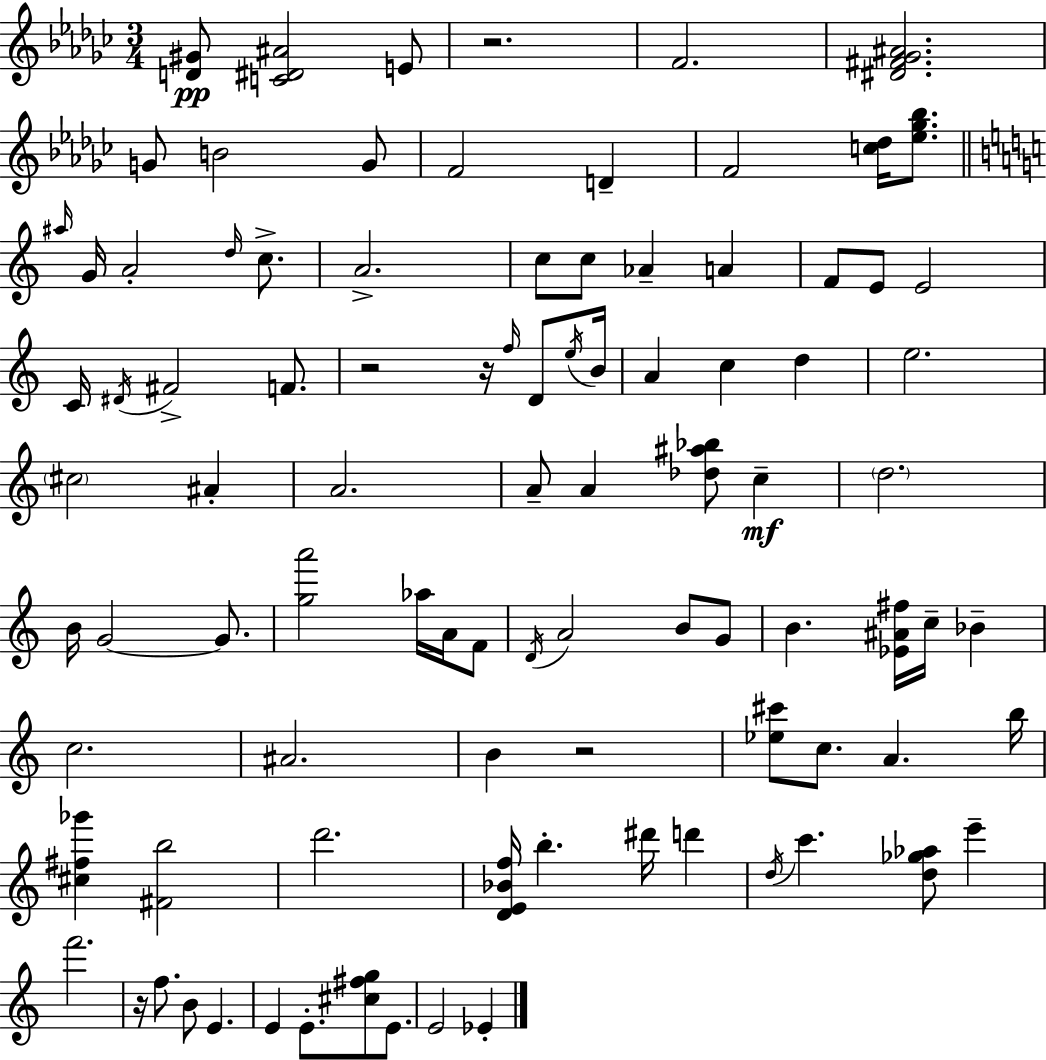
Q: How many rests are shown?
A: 5